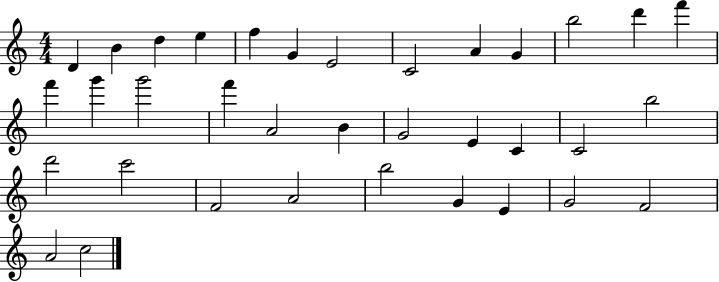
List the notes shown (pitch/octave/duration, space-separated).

D4/q B4/q D5/q E5/q F5/q G4/q E4/h C4/h A4/q G4/q B5/h D6/q F6/q F6/q G6/q G6/h F6/q A4/h B4/q G4/h E4/q C4/q C4/h B5/h D6/h C6/h F4/h A4/h B5/h G4/q E4/q G4/h F4/h A4/h C5/h